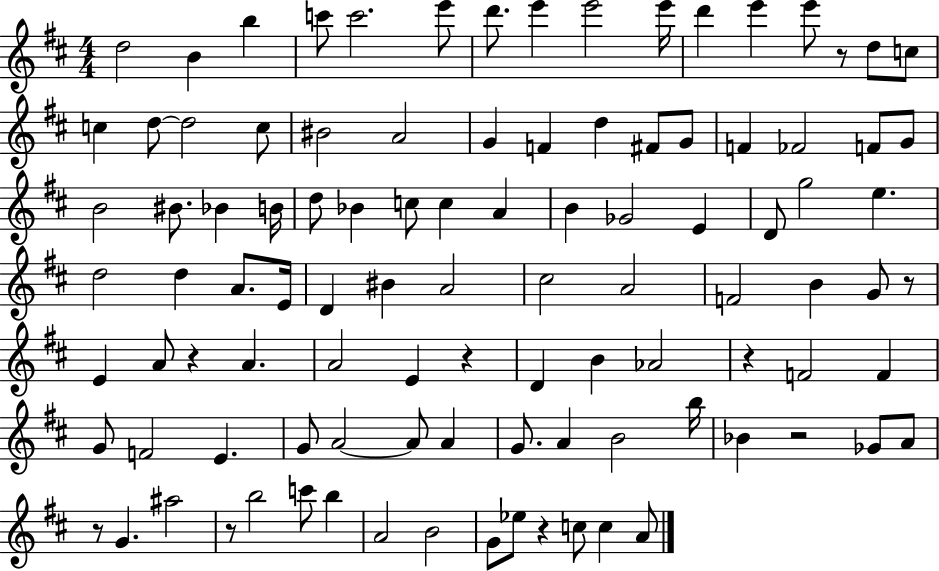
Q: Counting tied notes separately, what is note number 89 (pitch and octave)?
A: G4